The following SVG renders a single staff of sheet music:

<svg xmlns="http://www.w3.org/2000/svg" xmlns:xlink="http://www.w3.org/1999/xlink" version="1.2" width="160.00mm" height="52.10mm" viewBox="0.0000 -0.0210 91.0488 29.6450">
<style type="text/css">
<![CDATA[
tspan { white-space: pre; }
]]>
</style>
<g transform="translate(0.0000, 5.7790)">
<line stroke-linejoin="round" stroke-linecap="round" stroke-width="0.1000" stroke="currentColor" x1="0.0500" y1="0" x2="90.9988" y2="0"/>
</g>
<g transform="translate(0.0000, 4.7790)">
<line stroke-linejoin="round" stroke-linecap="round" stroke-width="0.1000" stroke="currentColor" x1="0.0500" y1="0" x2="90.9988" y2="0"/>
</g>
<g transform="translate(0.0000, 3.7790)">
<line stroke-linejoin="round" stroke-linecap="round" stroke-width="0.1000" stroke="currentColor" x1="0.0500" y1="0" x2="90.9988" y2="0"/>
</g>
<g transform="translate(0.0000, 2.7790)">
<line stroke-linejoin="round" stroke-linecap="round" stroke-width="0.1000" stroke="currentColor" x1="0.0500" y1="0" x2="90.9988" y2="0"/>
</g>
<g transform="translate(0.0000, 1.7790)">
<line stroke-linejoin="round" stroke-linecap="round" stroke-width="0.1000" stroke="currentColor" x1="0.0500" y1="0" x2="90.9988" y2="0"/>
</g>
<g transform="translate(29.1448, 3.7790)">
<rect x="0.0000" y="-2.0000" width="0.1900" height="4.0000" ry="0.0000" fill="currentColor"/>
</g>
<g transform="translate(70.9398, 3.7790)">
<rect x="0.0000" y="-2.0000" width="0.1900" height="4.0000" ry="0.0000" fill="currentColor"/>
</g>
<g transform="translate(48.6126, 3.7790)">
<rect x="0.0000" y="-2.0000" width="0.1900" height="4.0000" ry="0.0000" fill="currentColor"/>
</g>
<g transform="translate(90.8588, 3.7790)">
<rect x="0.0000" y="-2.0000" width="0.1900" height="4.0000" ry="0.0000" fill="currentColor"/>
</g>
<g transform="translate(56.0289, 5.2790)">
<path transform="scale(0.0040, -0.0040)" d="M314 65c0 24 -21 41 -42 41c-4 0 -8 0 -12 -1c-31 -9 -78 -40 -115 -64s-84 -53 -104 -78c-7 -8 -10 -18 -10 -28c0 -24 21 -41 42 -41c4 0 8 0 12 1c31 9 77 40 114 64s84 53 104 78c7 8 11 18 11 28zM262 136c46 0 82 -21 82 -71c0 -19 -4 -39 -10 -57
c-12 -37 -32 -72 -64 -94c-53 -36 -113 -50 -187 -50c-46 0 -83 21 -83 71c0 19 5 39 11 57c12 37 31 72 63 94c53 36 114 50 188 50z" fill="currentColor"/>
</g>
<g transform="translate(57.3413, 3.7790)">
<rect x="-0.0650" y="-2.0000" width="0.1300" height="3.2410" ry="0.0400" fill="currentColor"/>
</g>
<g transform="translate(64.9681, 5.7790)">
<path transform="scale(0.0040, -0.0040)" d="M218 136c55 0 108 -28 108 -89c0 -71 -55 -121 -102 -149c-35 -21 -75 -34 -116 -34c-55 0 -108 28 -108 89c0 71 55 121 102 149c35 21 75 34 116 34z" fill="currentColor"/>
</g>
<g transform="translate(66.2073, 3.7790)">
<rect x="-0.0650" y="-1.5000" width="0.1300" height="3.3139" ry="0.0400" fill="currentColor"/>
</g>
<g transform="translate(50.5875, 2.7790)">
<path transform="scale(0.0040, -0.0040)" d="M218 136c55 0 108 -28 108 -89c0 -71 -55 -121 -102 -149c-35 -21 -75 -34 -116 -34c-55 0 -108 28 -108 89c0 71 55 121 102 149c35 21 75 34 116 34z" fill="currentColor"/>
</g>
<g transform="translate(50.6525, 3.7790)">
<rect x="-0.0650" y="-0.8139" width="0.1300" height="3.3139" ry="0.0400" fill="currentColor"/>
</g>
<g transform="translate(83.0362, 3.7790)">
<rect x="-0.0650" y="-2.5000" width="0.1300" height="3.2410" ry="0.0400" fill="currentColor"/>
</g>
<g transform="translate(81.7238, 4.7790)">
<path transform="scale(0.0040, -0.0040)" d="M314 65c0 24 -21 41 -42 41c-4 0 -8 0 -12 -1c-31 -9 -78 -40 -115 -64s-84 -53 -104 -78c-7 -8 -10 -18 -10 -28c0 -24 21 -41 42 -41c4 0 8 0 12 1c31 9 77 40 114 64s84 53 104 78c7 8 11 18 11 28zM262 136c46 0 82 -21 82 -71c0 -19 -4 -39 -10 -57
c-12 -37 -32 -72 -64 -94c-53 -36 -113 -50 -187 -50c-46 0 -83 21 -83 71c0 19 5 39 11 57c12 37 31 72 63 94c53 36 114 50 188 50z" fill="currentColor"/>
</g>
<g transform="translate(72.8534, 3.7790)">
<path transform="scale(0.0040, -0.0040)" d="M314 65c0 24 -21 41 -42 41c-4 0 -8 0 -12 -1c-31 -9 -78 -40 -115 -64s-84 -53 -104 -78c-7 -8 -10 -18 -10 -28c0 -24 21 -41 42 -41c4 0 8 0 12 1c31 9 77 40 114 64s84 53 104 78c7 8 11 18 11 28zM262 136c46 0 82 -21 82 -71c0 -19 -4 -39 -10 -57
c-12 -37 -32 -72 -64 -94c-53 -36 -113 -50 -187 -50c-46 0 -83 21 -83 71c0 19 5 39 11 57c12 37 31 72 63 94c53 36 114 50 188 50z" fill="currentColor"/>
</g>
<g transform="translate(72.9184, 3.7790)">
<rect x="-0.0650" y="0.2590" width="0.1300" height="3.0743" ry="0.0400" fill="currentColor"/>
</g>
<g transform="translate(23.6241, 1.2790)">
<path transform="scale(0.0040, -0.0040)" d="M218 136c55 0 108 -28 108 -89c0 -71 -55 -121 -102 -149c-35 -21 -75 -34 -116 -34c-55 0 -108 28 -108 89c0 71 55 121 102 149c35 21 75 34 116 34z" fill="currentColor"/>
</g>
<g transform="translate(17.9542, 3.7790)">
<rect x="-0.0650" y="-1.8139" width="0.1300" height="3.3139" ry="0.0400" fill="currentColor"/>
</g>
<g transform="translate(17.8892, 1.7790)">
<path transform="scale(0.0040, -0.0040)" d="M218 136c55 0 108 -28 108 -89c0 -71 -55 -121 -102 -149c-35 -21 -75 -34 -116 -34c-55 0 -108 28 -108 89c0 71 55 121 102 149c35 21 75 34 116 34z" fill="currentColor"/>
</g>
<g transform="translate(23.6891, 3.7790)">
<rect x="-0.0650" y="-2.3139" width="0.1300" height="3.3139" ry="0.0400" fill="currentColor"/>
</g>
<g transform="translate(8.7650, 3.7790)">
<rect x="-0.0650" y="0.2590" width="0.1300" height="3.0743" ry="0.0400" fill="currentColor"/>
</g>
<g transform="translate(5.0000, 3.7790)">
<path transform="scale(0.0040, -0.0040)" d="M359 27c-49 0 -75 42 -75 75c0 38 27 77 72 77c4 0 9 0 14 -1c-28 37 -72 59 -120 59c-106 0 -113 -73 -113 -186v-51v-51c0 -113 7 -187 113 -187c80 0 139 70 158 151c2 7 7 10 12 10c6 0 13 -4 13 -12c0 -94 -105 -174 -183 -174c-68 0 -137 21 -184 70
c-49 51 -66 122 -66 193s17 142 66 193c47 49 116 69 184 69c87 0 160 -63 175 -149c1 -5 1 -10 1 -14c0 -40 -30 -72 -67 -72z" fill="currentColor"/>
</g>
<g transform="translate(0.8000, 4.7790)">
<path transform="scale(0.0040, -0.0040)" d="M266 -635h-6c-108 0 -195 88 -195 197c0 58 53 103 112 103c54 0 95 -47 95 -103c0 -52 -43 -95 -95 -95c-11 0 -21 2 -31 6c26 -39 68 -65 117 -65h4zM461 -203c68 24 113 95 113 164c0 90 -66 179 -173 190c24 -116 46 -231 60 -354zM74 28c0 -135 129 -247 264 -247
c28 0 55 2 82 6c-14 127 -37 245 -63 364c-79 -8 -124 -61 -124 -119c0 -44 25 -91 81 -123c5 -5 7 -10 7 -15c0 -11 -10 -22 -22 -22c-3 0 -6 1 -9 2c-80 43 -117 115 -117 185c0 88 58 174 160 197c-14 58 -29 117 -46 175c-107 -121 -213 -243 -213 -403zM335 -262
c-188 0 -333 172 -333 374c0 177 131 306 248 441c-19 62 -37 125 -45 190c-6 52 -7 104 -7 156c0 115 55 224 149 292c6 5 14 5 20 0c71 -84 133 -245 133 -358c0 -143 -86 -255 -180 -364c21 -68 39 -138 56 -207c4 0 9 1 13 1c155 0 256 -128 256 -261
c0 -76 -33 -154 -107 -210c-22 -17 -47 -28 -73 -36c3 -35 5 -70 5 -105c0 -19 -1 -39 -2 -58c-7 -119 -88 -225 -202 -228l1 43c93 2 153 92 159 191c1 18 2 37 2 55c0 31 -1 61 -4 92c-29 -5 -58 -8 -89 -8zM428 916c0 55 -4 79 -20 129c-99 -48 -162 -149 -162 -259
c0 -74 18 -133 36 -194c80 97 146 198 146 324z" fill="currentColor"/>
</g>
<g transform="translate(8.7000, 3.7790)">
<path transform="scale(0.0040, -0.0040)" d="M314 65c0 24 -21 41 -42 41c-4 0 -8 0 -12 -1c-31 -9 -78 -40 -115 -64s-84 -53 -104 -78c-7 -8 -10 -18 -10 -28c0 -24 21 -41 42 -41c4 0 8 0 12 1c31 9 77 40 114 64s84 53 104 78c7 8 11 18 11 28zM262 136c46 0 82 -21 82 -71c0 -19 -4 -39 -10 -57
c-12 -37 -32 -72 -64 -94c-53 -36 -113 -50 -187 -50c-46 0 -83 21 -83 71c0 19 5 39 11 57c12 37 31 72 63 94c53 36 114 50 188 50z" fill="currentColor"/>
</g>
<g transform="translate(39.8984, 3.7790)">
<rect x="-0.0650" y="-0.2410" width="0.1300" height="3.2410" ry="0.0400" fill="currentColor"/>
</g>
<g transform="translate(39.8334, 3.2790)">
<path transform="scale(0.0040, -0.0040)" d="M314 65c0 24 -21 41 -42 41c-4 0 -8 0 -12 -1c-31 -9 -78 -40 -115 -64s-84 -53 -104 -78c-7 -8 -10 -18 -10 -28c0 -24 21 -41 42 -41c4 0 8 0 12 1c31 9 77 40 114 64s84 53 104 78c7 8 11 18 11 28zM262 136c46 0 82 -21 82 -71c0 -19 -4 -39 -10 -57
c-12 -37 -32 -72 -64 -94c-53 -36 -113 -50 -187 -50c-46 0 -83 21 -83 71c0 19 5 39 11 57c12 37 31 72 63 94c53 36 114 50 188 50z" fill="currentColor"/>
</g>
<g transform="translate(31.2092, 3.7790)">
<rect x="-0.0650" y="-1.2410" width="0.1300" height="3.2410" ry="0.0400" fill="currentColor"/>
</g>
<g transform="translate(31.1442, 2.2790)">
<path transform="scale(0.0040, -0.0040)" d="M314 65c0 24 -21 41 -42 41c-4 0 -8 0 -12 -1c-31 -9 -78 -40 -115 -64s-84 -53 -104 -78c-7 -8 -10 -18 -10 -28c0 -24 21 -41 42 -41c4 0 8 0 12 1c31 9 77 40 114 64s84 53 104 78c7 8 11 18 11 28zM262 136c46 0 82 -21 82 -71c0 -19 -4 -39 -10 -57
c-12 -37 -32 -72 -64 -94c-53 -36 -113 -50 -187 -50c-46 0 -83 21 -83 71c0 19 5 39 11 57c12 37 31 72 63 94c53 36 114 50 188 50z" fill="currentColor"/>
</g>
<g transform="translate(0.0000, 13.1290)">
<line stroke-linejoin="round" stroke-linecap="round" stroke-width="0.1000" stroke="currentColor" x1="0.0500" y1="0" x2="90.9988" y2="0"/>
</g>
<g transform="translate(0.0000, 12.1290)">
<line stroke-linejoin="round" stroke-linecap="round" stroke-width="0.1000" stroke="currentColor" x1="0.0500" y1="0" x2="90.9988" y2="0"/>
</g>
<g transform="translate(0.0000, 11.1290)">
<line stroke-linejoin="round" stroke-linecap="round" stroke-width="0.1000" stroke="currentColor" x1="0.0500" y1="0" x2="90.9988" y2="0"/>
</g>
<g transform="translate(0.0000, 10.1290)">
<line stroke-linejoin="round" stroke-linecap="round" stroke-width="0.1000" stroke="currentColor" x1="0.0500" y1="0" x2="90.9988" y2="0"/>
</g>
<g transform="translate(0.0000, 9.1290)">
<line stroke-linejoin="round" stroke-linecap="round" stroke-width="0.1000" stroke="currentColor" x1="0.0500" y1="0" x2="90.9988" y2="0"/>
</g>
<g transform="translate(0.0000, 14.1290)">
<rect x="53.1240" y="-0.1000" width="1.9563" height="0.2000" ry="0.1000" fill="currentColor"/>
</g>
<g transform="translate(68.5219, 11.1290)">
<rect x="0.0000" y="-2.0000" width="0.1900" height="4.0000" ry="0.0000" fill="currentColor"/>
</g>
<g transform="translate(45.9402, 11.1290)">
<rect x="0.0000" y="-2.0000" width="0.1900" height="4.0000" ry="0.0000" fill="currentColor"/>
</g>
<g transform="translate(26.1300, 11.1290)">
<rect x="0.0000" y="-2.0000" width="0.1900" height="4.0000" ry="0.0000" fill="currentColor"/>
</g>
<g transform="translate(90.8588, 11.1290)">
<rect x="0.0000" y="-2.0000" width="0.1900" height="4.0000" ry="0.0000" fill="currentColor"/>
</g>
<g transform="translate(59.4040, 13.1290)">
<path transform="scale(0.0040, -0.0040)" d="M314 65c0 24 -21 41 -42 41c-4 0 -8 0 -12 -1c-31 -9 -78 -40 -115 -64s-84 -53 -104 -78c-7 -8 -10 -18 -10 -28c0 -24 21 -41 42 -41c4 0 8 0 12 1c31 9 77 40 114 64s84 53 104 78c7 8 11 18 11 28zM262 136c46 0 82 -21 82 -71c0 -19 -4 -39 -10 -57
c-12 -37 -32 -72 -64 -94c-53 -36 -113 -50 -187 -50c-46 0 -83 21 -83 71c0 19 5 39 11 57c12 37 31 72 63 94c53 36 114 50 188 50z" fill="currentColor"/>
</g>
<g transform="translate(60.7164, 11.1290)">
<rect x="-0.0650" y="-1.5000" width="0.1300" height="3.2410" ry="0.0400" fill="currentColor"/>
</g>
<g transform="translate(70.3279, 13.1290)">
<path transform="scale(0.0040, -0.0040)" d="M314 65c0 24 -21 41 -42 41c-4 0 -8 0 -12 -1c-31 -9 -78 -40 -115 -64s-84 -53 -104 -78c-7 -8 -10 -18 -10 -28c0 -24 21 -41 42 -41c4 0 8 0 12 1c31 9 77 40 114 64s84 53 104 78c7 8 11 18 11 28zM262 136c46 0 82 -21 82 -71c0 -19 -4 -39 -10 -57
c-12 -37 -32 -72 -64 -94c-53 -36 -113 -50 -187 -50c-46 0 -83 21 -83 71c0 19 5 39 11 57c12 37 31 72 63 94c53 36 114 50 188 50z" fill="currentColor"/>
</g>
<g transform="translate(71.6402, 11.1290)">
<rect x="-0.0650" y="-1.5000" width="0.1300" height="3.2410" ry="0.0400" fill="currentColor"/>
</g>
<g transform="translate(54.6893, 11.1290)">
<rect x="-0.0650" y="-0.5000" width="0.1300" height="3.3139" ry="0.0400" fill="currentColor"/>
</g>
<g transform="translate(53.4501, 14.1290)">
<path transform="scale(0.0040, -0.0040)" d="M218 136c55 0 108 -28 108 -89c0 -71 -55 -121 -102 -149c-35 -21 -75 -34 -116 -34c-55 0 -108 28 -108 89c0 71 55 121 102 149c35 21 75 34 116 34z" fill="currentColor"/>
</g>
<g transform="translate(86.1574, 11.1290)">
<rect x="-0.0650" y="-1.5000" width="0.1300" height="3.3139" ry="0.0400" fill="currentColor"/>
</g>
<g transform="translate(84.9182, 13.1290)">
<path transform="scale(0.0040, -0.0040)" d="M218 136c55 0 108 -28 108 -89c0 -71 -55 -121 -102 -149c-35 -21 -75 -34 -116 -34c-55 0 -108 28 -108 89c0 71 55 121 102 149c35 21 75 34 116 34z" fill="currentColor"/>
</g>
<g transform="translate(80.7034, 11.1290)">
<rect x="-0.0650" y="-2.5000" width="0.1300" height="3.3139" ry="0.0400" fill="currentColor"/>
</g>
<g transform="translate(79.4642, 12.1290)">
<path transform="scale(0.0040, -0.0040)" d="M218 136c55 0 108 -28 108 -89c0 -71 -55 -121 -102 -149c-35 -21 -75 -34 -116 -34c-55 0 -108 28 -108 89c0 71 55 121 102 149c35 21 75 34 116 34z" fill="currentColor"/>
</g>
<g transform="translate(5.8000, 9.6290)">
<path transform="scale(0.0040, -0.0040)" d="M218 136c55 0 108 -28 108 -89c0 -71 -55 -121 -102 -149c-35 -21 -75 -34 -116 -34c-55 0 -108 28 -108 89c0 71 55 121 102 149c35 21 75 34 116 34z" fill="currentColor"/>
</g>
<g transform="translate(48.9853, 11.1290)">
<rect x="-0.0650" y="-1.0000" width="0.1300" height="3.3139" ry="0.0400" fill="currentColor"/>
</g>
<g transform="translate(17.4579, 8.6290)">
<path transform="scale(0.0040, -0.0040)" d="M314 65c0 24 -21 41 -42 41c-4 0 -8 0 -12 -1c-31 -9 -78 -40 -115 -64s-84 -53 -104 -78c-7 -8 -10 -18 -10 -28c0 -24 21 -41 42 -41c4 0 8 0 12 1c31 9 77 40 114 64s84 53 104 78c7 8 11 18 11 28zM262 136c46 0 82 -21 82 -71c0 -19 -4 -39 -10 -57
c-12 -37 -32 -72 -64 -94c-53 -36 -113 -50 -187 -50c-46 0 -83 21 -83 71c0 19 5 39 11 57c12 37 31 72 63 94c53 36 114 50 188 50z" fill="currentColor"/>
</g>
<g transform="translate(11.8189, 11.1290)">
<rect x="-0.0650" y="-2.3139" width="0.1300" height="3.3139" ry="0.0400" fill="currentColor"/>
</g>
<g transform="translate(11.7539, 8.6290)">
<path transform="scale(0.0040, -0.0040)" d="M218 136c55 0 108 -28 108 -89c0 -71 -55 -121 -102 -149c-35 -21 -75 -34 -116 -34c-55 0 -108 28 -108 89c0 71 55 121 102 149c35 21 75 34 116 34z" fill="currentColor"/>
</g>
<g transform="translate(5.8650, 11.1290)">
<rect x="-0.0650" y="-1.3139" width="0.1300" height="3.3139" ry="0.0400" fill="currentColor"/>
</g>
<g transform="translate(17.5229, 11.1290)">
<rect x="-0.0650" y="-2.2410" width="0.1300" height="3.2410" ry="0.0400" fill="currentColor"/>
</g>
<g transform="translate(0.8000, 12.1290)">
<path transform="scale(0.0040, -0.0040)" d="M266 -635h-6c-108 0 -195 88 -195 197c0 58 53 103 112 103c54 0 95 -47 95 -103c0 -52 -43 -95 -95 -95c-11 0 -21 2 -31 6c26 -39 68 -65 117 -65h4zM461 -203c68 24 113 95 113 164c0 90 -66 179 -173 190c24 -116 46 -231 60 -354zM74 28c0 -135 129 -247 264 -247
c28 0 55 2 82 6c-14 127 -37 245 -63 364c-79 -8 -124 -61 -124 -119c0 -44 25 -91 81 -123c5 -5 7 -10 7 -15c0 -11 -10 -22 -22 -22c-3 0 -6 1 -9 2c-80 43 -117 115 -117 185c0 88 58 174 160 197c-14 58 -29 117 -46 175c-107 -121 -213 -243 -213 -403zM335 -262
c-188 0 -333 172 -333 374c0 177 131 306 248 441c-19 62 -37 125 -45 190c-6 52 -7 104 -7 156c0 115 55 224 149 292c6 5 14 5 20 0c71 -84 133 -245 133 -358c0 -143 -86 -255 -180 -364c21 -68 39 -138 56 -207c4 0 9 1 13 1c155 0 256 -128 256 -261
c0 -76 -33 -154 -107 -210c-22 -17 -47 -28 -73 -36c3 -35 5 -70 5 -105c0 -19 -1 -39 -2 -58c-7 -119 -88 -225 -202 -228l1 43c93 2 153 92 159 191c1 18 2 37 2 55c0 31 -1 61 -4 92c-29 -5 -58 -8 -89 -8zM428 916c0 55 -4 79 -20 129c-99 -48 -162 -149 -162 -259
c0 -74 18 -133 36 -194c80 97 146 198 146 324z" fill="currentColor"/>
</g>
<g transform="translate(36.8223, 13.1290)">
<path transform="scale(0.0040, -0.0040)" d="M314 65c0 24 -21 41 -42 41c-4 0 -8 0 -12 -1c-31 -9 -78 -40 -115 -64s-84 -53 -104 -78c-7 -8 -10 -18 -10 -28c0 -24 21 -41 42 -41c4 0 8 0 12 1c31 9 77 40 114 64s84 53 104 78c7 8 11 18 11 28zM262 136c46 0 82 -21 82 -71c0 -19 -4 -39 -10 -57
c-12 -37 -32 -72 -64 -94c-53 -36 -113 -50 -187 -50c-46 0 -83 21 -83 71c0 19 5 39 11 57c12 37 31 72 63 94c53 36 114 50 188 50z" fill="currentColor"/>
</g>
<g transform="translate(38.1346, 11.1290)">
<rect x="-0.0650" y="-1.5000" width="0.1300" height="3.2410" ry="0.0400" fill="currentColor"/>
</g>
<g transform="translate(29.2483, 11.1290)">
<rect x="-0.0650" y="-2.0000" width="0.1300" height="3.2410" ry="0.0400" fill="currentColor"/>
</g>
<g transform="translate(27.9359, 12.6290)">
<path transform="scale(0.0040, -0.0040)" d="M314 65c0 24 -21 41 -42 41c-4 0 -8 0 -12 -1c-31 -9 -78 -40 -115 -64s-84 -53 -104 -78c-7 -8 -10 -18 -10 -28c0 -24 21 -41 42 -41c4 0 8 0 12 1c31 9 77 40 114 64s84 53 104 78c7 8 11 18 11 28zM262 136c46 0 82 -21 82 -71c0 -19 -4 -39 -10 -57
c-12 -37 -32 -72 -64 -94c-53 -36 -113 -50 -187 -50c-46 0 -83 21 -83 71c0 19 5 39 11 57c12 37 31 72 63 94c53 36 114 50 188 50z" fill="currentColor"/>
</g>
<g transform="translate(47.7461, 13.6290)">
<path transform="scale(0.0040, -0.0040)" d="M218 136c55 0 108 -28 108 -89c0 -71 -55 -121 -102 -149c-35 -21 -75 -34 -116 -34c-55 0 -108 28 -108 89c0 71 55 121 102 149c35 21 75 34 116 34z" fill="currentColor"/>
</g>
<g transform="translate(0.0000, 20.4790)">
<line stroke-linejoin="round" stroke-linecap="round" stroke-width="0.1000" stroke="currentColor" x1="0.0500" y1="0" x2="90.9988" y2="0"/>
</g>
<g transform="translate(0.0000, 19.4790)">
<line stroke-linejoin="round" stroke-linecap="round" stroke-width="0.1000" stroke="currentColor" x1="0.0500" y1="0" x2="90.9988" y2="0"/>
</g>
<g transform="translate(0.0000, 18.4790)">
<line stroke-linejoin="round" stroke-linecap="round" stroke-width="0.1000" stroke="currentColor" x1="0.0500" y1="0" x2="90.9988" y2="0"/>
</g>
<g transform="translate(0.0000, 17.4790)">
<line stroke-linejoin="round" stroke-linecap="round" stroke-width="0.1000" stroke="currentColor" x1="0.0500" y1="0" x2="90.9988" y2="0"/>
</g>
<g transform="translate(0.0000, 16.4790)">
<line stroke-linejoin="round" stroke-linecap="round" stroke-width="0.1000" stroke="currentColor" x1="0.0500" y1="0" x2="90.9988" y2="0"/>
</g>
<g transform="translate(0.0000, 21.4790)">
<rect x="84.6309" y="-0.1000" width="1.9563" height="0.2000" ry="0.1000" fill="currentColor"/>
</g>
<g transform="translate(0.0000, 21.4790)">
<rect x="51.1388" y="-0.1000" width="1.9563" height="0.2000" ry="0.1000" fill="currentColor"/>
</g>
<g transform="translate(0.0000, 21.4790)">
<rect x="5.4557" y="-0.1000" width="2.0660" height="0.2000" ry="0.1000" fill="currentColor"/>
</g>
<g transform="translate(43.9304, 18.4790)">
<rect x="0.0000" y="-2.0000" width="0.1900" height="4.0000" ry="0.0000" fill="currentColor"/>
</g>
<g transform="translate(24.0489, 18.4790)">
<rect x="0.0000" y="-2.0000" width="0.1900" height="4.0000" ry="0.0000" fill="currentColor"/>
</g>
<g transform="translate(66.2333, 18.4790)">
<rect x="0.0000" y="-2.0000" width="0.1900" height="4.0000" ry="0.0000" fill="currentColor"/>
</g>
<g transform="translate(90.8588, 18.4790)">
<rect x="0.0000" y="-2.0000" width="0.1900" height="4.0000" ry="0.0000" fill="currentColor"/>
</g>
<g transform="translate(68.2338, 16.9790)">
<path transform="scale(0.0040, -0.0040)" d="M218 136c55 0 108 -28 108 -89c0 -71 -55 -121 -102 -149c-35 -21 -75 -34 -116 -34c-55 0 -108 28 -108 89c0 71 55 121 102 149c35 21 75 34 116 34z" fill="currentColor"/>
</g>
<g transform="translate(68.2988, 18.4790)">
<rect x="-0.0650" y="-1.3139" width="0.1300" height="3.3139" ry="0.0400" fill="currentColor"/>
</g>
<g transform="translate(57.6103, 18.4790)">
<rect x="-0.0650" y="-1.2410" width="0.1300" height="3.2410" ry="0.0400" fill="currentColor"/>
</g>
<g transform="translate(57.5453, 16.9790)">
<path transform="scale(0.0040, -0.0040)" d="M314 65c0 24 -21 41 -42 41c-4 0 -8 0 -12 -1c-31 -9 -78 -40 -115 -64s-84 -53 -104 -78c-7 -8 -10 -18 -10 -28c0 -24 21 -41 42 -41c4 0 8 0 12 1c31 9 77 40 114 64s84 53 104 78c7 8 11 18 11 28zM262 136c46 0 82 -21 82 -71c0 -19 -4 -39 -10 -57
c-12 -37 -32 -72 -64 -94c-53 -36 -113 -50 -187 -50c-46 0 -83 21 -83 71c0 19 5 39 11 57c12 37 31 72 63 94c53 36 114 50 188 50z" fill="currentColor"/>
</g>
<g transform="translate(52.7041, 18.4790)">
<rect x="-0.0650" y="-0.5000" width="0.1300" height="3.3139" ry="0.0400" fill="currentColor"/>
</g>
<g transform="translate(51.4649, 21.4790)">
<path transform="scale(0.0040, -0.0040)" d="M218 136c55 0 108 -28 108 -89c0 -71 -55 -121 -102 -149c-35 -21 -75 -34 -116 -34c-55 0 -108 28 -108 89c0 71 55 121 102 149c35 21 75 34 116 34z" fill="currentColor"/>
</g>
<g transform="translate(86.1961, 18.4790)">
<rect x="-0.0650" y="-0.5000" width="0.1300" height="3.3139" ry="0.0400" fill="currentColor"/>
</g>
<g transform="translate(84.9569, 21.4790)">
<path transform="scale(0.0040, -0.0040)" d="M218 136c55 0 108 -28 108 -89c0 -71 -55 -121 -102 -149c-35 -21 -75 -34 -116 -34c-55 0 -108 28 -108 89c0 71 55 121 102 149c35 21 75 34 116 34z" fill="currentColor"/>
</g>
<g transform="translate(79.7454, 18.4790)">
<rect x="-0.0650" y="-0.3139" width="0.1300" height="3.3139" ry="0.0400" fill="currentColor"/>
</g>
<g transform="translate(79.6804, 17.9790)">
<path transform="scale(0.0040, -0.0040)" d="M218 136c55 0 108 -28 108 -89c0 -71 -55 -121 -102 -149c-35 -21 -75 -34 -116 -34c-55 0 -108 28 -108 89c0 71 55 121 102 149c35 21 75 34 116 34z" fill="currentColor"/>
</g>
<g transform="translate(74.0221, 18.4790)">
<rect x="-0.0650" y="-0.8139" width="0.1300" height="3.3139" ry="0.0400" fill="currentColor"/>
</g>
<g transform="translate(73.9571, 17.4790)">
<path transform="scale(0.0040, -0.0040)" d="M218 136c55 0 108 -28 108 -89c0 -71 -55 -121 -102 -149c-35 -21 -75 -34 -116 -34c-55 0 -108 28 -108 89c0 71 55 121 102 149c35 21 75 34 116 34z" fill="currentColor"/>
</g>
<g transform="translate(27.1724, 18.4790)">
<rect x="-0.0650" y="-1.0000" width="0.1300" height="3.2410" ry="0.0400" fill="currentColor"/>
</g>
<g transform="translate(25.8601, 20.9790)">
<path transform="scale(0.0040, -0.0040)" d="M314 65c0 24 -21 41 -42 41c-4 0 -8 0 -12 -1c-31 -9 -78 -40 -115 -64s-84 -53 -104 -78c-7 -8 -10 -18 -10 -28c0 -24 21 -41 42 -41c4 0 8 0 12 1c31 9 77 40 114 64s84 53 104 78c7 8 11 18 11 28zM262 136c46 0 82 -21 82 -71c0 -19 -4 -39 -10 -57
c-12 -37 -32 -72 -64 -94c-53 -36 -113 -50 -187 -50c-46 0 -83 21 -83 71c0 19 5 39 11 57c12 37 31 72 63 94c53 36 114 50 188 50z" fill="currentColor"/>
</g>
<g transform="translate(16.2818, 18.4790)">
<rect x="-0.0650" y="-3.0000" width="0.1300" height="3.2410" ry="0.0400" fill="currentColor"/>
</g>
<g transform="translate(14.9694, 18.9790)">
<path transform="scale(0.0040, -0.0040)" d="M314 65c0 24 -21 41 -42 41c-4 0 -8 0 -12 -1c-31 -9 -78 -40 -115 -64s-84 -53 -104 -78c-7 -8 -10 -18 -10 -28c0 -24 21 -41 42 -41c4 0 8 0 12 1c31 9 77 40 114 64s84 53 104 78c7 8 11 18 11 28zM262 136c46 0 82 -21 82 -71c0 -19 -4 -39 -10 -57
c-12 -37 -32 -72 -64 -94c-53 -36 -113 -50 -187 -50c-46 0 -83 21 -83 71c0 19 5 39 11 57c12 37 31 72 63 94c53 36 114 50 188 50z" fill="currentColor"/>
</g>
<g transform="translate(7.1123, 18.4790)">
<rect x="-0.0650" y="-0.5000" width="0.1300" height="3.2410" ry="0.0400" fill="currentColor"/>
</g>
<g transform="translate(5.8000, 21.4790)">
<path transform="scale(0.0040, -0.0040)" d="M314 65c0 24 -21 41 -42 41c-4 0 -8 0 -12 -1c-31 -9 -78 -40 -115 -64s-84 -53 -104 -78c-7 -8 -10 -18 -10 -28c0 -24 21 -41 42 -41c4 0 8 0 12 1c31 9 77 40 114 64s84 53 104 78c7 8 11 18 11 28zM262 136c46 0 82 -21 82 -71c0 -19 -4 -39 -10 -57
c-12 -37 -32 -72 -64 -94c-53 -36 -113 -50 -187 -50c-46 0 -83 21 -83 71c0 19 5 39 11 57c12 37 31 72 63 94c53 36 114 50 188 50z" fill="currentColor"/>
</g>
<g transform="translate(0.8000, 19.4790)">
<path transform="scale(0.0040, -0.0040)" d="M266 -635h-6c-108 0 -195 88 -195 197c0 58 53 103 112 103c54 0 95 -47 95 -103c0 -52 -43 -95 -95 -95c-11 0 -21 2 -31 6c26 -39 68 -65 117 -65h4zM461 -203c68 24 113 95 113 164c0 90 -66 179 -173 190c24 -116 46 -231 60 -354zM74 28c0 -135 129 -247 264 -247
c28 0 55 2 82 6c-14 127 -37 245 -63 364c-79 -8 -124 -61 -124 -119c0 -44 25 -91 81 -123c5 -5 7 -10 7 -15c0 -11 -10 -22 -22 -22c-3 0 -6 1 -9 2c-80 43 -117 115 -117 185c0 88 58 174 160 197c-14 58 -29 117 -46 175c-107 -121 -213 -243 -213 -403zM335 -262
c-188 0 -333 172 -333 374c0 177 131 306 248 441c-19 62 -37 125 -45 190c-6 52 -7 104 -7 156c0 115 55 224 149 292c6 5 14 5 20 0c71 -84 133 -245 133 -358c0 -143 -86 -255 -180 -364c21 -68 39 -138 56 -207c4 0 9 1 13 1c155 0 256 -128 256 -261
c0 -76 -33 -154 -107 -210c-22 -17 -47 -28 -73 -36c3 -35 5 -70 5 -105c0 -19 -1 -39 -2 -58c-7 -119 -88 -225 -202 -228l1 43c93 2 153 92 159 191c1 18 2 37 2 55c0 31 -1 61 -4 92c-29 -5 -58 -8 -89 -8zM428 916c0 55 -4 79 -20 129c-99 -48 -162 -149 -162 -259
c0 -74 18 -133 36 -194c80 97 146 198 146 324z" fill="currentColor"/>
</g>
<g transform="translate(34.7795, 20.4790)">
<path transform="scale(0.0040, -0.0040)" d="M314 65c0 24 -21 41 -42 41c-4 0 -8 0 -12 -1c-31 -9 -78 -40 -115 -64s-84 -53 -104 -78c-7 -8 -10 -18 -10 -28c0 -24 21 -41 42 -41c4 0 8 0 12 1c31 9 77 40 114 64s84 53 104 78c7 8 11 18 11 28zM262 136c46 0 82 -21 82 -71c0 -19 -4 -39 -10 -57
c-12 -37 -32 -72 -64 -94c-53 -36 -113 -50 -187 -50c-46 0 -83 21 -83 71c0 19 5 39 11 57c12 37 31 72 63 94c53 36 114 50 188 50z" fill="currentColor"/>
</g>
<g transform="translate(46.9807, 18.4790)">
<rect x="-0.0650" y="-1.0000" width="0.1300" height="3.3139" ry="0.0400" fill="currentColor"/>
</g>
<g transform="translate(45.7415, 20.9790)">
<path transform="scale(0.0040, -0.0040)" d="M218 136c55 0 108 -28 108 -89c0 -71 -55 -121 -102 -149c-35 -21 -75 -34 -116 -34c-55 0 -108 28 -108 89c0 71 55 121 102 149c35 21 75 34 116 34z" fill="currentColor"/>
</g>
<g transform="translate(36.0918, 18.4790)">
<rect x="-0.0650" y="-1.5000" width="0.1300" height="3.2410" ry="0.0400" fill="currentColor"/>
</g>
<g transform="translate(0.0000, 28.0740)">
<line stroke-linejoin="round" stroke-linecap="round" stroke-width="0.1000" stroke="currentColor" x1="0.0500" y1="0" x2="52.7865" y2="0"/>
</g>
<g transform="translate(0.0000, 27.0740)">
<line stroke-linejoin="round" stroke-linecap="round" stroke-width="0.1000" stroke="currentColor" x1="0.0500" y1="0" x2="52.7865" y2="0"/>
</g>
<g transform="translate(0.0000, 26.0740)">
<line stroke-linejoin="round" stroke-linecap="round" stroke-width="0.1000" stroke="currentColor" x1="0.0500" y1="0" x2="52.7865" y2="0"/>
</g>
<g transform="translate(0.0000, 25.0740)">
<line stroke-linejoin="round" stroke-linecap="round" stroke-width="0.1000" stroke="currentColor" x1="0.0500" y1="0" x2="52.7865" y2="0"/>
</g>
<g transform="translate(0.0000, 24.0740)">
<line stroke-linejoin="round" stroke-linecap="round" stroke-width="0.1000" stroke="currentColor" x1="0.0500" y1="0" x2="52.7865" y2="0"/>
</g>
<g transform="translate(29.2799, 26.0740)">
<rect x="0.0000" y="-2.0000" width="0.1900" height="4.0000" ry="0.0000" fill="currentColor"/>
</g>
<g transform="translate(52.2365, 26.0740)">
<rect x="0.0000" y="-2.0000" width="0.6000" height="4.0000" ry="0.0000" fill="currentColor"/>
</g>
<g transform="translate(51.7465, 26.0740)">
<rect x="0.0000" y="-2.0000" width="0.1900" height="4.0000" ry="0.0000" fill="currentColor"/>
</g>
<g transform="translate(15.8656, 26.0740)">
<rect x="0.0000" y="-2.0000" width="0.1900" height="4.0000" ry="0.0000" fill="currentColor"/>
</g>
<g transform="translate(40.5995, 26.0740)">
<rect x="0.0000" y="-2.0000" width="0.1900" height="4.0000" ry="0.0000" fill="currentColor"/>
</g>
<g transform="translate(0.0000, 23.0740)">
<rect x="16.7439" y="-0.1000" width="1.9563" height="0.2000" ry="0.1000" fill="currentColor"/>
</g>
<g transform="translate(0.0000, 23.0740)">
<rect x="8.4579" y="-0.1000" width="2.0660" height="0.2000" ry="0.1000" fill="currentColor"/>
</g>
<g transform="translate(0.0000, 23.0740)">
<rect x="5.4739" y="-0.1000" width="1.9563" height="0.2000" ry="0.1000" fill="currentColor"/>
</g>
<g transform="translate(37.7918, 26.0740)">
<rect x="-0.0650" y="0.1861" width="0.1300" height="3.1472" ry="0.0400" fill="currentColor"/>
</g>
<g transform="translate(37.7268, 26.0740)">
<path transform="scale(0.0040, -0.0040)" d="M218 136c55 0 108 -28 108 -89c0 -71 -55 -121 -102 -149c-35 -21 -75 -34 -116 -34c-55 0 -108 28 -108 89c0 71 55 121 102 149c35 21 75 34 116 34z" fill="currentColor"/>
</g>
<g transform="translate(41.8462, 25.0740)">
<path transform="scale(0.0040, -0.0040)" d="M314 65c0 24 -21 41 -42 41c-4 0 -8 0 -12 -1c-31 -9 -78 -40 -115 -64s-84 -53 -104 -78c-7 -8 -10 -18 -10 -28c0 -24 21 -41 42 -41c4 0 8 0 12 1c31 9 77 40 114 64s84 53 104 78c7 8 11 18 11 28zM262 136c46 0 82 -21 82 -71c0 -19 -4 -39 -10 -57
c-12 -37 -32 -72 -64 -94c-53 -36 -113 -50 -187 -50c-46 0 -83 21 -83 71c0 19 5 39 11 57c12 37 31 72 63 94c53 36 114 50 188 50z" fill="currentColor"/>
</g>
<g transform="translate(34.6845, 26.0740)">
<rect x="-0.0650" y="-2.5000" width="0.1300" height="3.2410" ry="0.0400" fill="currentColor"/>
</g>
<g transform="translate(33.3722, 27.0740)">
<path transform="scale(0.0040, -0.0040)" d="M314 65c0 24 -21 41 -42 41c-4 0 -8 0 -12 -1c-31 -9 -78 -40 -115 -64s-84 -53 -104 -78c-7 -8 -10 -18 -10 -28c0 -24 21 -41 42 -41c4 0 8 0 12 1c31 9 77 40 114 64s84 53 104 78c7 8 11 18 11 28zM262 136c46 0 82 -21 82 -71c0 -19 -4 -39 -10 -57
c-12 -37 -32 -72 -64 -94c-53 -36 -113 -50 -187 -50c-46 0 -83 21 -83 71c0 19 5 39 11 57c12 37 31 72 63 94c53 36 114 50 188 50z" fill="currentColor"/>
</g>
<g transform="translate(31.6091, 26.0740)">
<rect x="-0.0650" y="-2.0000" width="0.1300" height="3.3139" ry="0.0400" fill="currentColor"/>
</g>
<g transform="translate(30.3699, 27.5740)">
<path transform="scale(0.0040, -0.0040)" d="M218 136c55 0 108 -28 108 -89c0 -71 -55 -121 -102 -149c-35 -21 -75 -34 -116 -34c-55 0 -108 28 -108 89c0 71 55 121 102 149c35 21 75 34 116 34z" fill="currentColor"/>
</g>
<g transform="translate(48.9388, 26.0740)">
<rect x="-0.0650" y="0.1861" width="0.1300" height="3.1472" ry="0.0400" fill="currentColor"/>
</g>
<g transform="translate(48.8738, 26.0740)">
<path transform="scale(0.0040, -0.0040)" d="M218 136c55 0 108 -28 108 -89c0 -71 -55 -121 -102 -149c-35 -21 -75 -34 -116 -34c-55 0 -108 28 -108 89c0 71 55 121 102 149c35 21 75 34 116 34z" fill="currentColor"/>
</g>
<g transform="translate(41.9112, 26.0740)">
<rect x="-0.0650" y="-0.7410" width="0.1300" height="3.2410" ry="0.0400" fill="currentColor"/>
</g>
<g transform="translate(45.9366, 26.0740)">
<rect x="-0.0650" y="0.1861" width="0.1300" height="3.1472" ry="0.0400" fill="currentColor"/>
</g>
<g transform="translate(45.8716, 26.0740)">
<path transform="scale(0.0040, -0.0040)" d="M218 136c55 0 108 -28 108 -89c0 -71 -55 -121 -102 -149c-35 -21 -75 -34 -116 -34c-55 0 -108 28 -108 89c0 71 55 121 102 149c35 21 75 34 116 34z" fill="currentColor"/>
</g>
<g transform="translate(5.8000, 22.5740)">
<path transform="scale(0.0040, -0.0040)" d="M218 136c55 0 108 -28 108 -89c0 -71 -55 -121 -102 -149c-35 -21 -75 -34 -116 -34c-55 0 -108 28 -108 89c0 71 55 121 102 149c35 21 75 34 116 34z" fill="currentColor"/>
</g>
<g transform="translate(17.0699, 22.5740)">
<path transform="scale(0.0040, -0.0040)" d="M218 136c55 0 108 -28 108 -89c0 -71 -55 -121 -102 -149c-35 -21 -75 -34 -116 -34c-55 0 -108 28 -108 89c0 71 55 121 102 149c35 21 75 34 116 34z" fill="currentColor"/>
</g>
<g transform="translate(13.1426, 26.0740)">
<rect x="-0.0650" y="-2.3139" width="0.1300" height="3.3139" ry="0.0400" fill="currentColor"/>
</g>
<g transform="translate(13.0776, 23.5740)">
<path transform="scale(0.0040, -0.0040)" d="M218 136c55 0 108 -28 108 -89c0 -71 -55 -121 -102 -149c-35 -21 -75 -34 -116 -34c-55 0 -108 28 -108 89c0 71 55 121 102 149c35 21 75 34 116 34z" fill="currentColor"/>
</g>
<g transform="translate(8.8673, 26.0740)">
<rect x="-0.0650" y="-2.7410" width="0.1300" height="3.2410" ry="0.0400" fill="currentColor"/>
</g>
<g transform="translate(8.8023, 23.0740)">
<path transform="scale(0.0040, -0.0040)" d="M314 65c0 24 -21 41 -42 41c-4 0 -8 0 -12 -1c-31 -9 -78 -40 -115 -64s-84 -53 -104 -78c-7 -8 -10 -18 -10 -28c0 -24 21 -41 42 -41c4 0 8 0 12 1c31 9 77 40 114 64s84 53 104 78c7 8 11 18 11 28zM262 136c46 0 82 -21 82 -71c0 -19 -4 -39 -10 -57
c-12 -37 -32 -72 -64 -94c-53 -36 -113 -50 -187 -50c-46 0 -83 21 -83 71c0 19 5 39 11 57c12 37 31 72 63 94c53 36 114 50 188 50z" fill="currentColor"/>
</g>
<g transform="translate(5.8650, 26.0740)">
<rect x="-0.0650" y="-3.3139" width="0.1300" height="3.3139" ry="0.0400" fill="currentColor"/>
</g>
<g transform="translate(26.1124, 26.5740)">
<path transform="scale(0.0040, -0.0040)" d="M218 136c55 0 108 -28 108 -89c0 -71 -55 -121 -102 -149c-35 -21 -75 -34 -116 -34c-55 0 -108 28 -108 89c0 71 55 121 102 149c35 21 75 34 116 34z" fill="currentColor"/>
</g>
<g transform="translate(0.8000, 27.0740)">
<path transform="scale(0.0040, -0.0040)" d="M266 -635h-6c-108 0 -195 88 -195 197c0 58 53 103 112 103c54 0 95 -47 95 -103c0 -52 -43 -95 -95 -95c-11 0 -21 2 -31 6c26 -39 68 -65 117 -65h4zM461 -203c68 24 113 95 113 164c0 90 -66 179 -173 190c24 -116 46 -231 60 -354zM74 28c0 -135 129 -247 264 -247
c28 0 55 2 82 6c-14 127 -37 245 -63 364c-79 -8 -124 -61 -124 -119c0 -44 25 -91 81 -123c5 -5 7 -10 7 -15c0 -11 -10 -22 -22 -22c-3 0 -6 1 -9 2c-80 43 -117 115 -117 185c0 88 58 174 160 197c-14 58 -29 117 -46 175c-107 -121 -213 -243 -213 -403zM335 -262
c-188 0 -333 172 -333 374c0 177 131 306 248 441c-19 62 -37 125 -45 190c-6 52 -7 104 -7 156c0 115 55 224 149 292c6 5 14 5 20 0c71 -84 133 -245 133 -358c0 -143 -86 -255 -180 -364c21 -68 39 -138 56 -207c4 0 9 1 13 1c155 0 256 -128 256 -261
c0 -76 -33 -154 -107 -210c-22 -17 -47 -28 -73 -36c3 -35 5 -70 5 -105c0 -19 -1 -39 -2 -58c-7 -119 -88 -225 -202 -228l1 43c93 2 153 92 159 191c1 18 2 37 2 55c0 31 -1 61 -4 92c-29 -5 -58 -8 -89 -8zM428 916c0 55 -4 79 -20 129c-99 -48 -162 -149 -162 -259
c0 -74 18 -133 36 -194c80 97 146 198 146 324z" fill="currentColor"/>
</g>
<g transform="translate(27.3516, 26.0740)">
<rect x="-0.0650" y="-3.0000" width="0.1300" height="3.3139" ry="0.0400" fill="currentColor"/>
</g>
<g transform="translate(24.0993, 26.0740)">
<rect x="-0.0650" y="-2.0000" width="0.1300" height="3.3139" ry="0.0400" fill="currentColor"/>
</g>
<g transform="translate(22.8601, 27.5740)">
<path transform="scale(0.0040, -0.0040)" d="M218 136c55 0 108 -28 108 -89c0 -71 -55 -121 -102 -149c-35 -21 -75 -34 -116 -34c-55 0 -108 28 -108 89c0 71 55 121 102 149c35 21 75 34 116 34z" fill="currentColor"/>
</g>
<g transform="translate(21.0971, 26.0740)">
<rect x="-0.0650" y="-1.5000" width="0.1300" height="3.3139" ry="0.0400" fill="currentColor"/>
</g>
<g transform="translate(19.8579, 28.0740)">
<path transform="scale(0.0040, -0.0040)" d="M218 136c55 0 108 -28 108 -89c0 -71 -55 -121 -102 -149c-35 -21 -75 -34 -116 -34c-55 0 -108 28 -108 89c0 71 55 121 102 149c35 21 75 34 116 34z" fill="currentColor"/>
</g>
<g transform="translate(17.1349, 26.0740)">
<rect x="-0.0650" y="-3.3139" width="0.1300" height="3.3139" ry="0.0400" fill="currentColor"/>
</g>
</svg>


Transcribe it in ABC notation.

X:1
T:
M:C
L:1/8
K:C
B4 f2 g2 | e4 c4 | d2 F4 E2 | B4 G4 |
e2 g2 g4 | F4 E4 | D2 C2 E4 | E4 G2 E2 |
C4 A4 | D4 E4 | D2 C2 e4 | e2 d2 c2 C2 |
b2 a4 g2 | b2 E2 F2 A2 | F2 G4 B2 | d4 B2 B2 |]